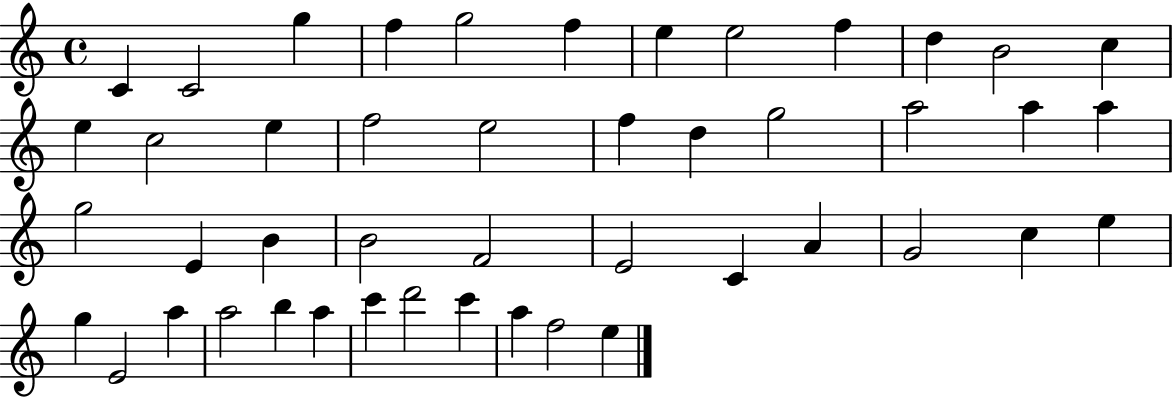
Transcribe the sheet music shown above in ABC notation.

X:1
T:
M:C
L:1/8
K:C
C2 C4 g2 | f2 g4 f2 | e2 e4 f2 | d2 B4 c2 |
e2 c4 e2 | f4 e4 | f2 d2 g4 | a4 a2 a2 |
g4 E2 B2 | B4 F4 | E4 C2 A2 | G4 c2 e2 |
g2 E4 a2 | a4 b2 a2 | c'2 d'4 c'2 | a2 f4 e2 |]